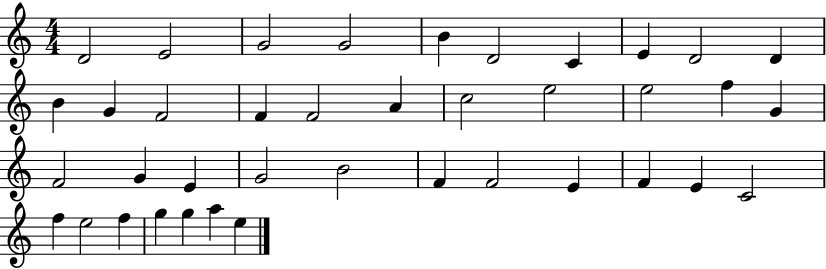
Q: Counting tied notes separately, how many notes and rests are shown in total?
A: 39